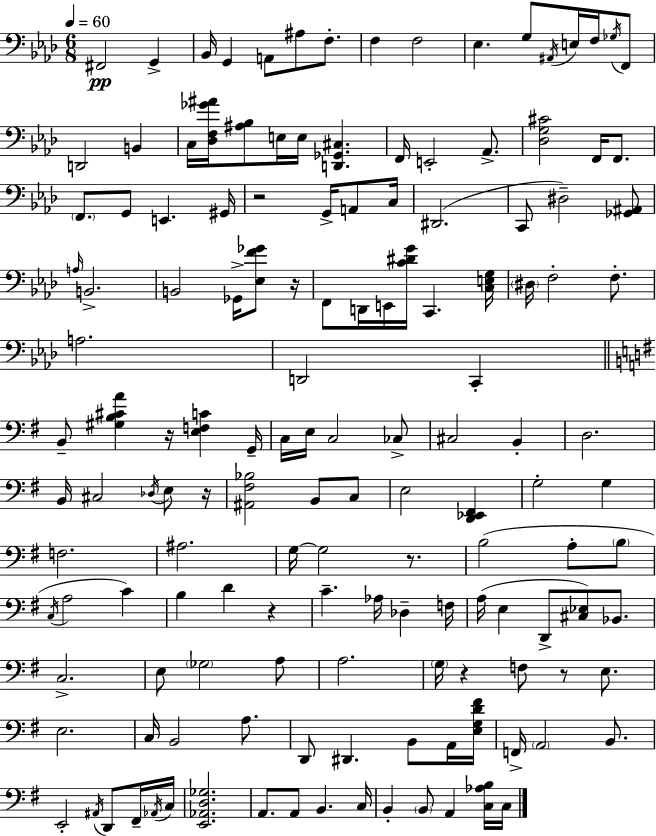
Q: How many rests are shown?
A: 8